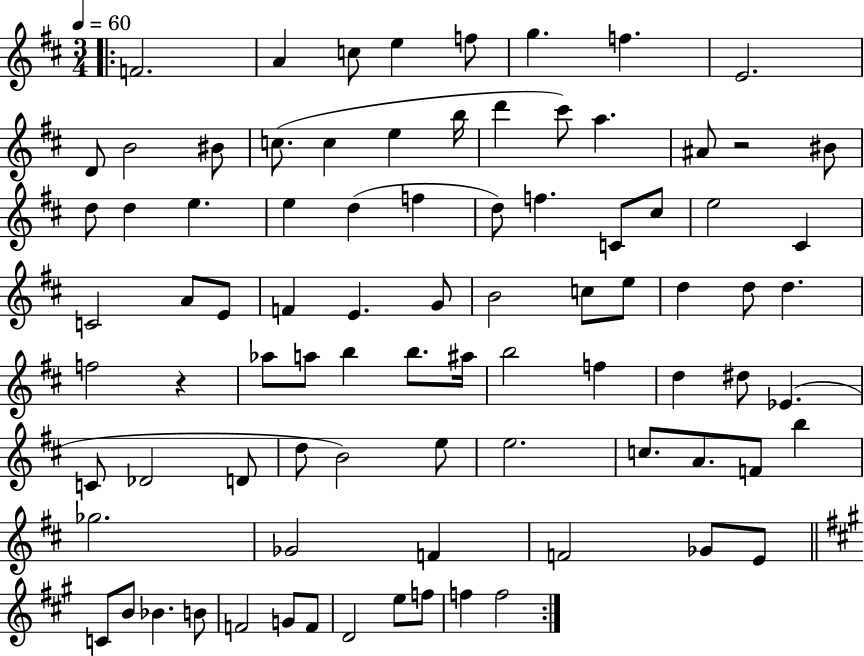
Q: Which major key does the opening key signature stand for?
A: D major